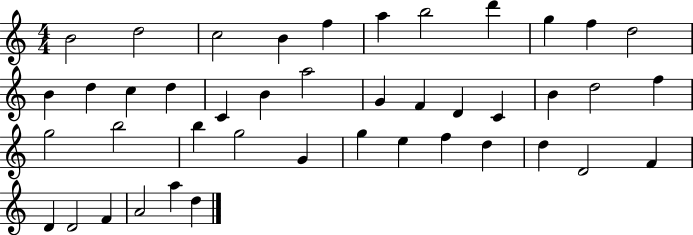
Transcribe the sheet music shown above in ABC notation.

X:1
T:
M:4/4
L:1/8
K:C
B4 d4 | c4 B2 f2 | a2 b4 d'2 | g2 f2 d4 |
B2 d2 c2 d2 | C2 B2 a4 | G2 F2 D2 C2 | B2 d4 f2 |
g4 b4 | b2 g4 G2 | g2 e2 f2 d2 | d2 D4 F2 |
D2 D4 F2 | A4 a2 d2 |]